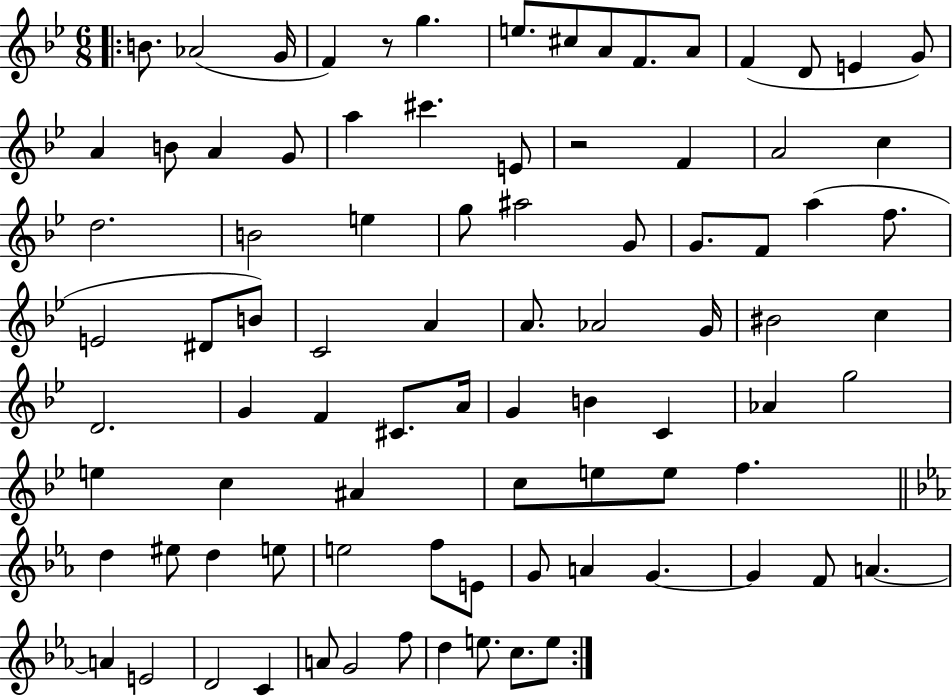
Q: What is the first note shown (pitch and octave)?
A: B4